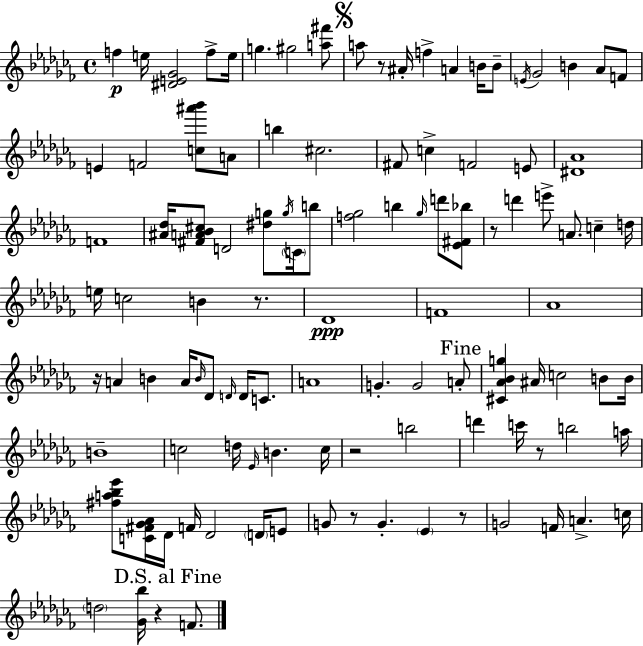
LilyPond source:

{
  \clef treble
  \time 4/4
  \defaultTimeSignature
  \key aes \minor
  f''4\p e''16 <dis' e' ges'>2 f''8-> e''16 | g''4. gis''2 <a'' fis'''>8 | \mark \markup { \musicglyph "scripts.segno" } a''8 r8 ais'16-. f''4-> a'4 b'16 b'8-- | \acciaccatura { e'16 } ges'2 b'4 aes'8 f'8 | \break e'4 f'2 <c'' ais''' bes'''>8 a'8 | b''4 cis''2. | fis'8 c''4-> f'2 e'8 | <dis' aes'>1 | \break f'1 | <ais' des''>16 <fis' a' bes' cis''>8 d'2 <dis'' g''>8 \acciaccatura { g''16 } \parenthesize c'16 b''8 | <f'' ges''>2 b''4 \grace { ges''16 } d'''8 <ees' fis' bes''>8 | r8 d'''4 e'''8-> a'8. c''4-- d''16 | \break e''16 c''2 b'4 r8. | des'1\ppp | f'1 | aes'1 | \break r16 a'4 b'4 a'16 \grace { b'16 } des'8 \grace { d'16 } d'16 c'8. | a'1 | g'4.-. g'2 a'8-. | \once \override Score.RehearsalMark.break-visibility = #begin-of-line-invisible \once \override Score.RehearsalMark.self-alignment-X = #RIGHT \mark "Fine" <cis' aes' bes' g''>4 ais'16 c''2 b'8 b'16 | \break b'1-- | c''2 d''16 \grace { ees'16 } b'4. c''16 | r2 b''2 | d'''4 c'''16 r8 b''2 a''16 | \break <fis'' a'' bes'' ees'''>8 <c' fis' ges' aes'>16 des'16 f'16 des'2 \parenthesize d'16 e'8 | g'8 r8 g'4.-. \parenthesize ees'4 r8 | g'2 f'16 a'4.-> c''16 | \parenthesize d''2 <ges' bes''>16 r4 f'8. | \break \once \override Score.RehearsalMark.break-visibility = #begin-of-line-invisible \once \override Score.RehearsalMark.self-alignment-X = #RIGHT \mark "D.S. al Fine" \bar "|."
}